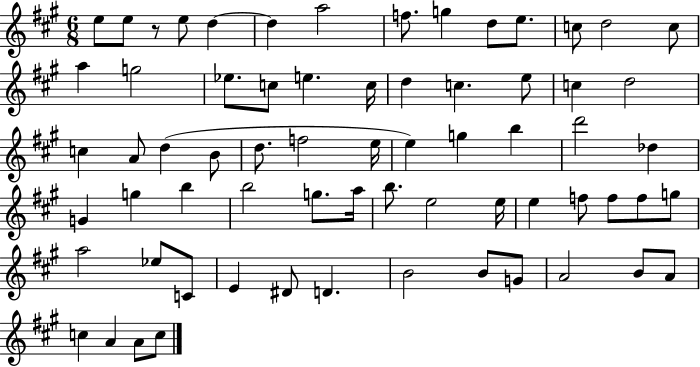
{
  \clef treble
  \numericTimeSignature
  \time 6/8
  \key a \major
  e''8 e''8 r8 e''8 d''4~ | d''4 a''2 | f''8. g''4 d''8 e''8. | c''8 d''2 c''8 | \break a''4 g''2 | ees''8. c''8 e''4. c''16 | d''4 c''4. e''8 | c''4 d''2 | \break c''4 a'8 d''4( b'8 | d''8. f''2 e''16 | e''4) g''4 b''4 | d'''2 des''4 | \break g'4 g''4 b''4 | b''2 g''8. a''16 | b''8. e''2 e''16 | e''4 f''8 f''8 f''8 g''8 | \break a''2 ees''8 c'8 | e'4 dis'8 d'4. | b'2 b'8 g'8 | a'2 b'8 a'8 | \break c''4 a'4 a'8 c''8 | \bar "|."
}